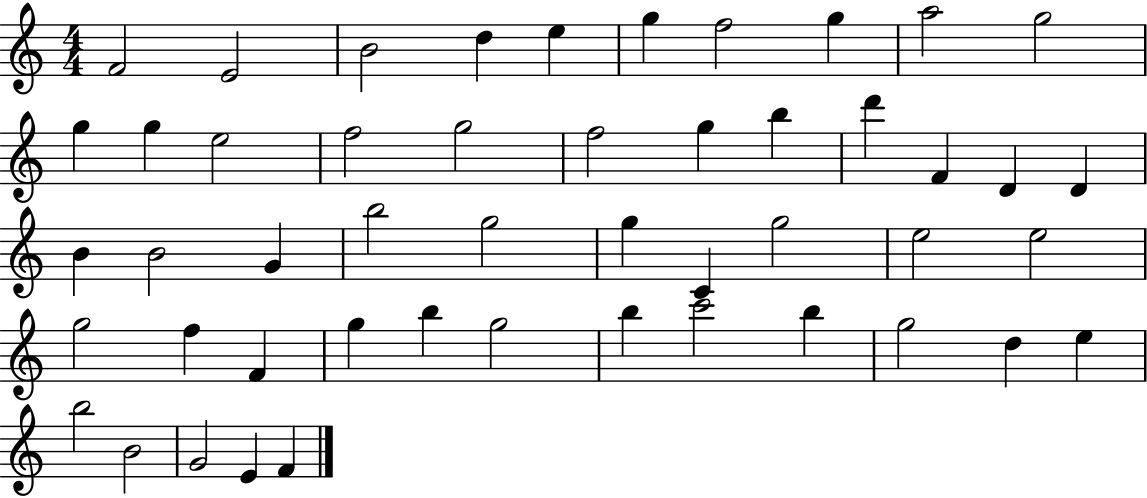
F4/h E4/h B4/h D5/q E5/q G5/q F5/h G5/q A5/h G5/h G5/q G5/q E5/h F5/h G5/h F5/h G5/q B5/q D6/q F4/q D4/q D4/q B4/q B4/h G4/q B5/h G5/h G5/q C4/q G5/h E5/h E5/h G5/h F5/q F4/q G5/q B5/q G5/h B5/q C6/h B5/q G5/h D5/q E5/q B5/h B4/h G4/h E4/q F4/q